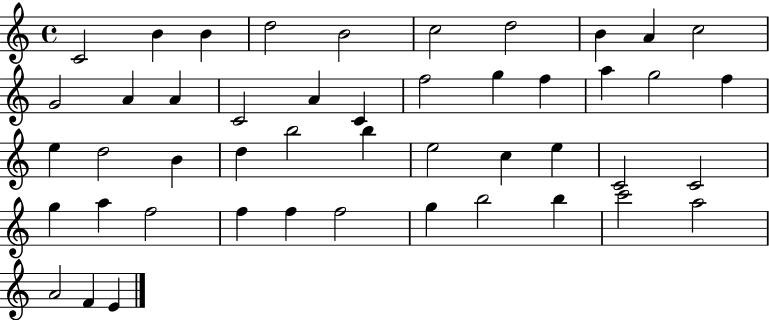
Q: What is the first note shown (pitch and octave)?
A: C4